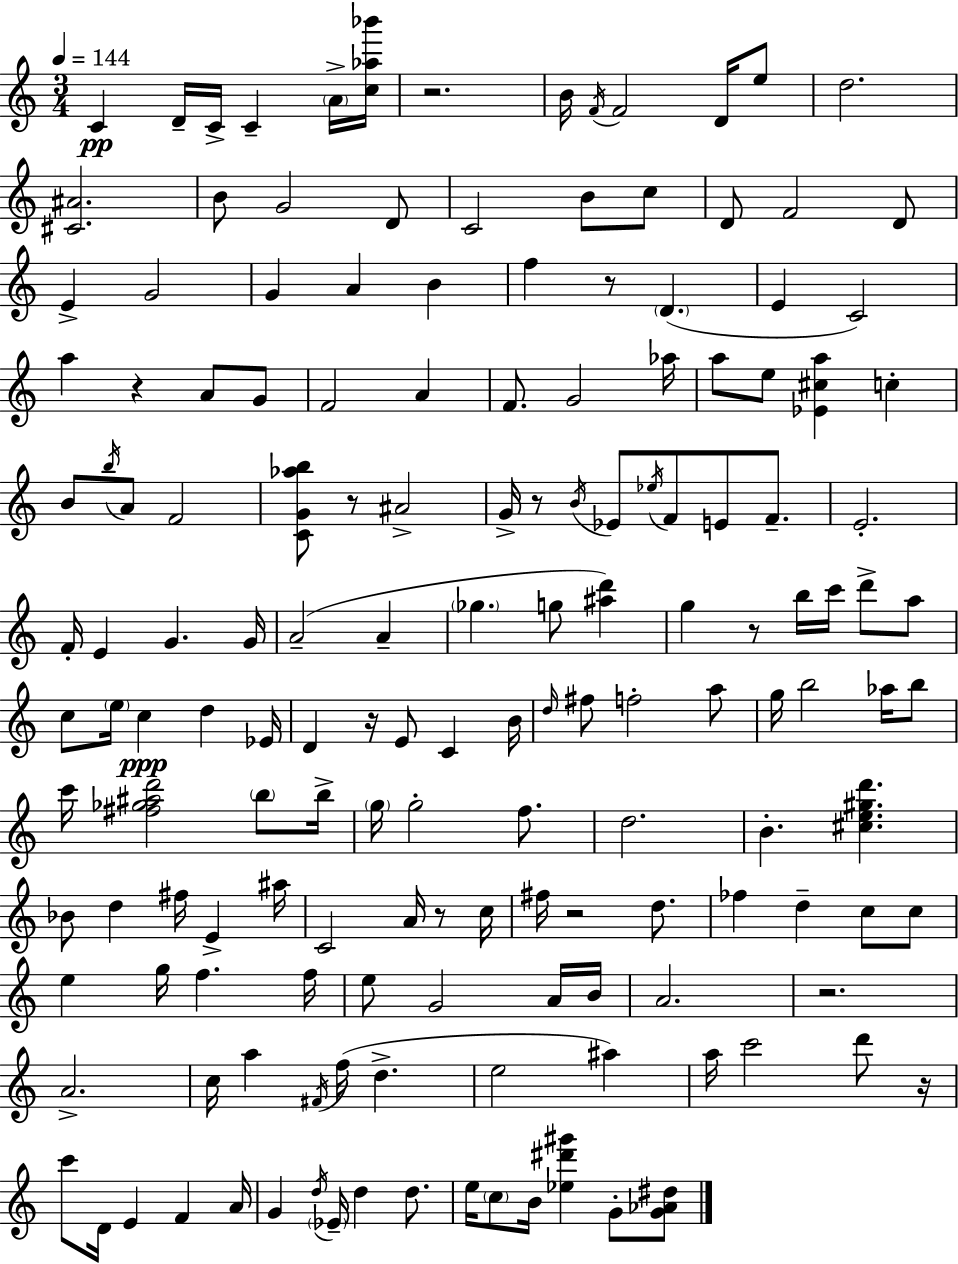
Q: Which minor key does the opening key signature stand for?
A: A minor